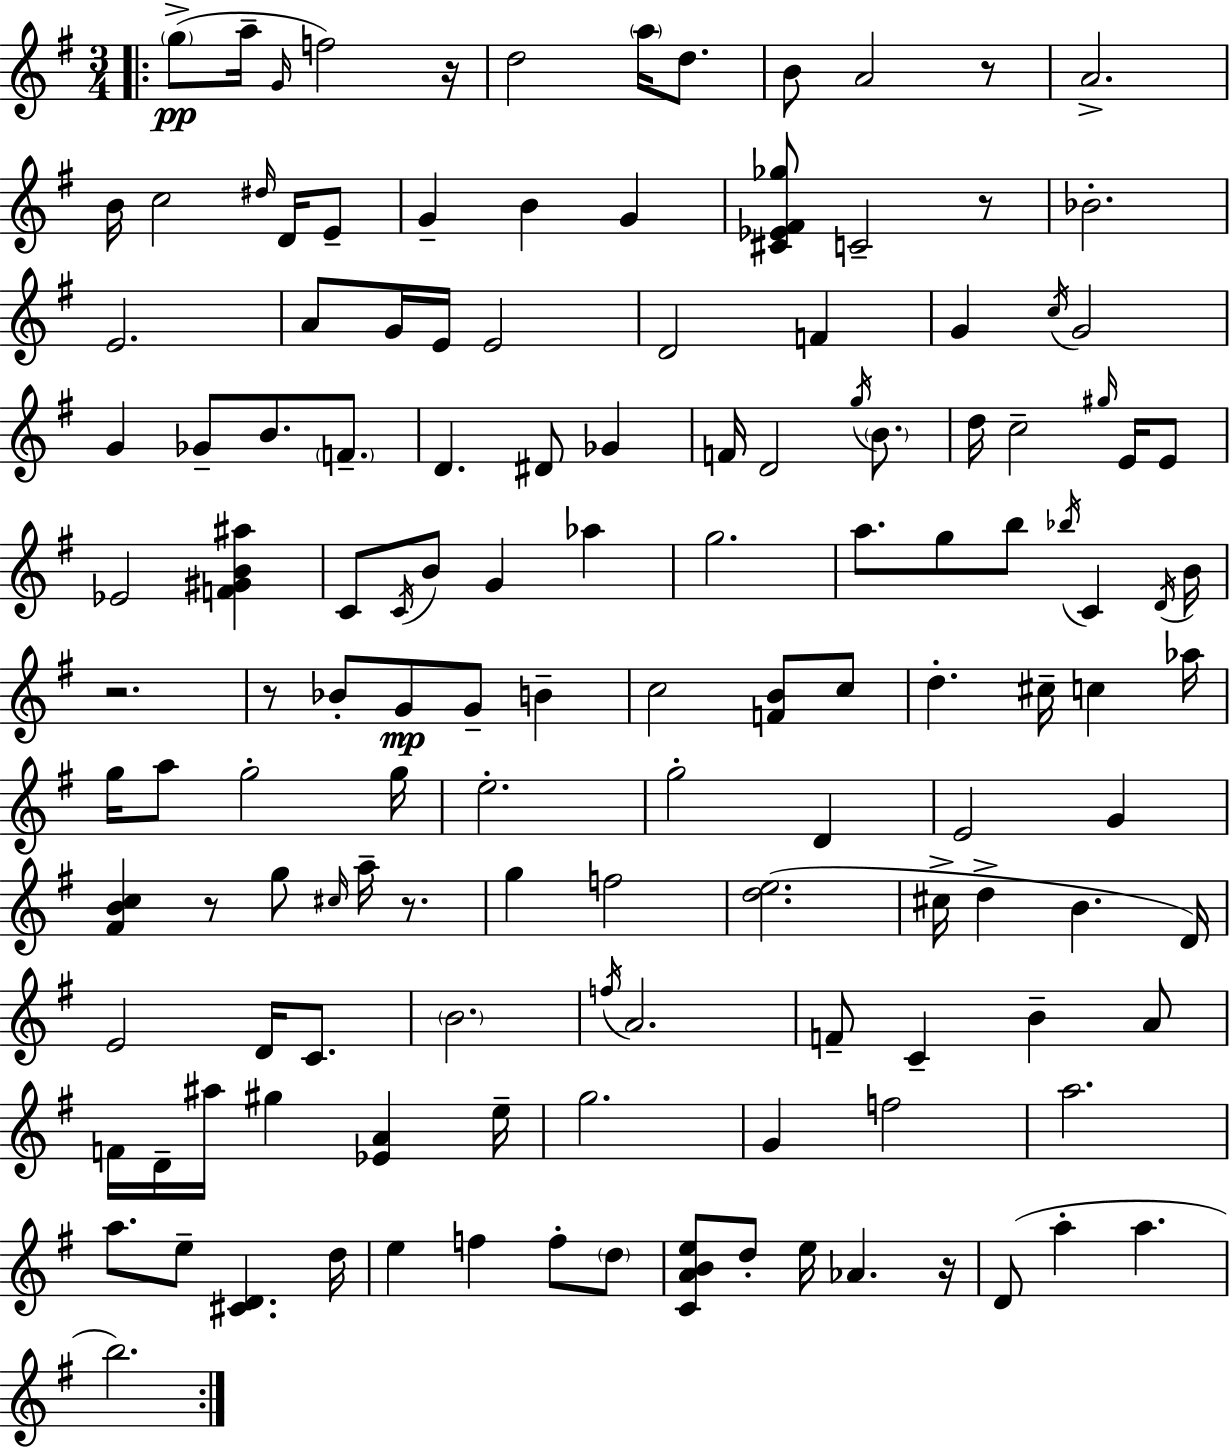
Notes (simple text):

G5/e A5/s {G4/s} F5/h R/s D5/h A5/s D5/e. B4/e A4/h R/e A4/h. B4/s C5/h {D#5/s} D4/s E4/e G4/q B4/q G4/q [C#4,Eb4,F#4,Gb5]/e C4/h R/e Bb4/h. E4/h. A4/e G4/s E4/s E4/h D4/h F4/q G4/q {C5/s} G4/h G4/q Gb4/e B4/e. F4/e. D4/q. D#4/e Gb4/q F4/s D4/h {G5/s} B4/e. D5/s C5/h {G#5/s} E4/s E4/e Eb4/h [F4,G#4,B4,A#5]/q C4/e {C4/s} B4/e G4/q Ab5/q G5/h. A5/e. G5/e B5/e {Bb5/s} C4/q {D4/s} B4/s R/h. R/e Bb4/e G4/e G4/e B4/q C5/h [F4,B4]/e C5/e D5/q. C#5/s C5/q Ab5/s G5/s A5/e G5/h G5/s E5/h. G5/h D4/q E4/h G4/q [F#4,B4,C5]/q R/e G5/e {C#5/s} A5/s R/e. G5/q F5/h [D5,E5]/h. C#5/s D5/q B4/q. D4/s E4/h D4/s C4/e. B4/h. {F5/s} A4/h. F4/e C4/q B4/q A4/e F4/s D4/s A#5/s G#5/q [Eb4,A4]/q E5/s G5/h. G4/q F5/h A5/h. A5/e. E5/e [C#4,D4]/q. D5/s E5/q F5/q F5/e D5/e [C4,A4,B4,E5]/e D5/e E5/s Ab4/q. R/s D4/e A5/q A5/q. B5/h.